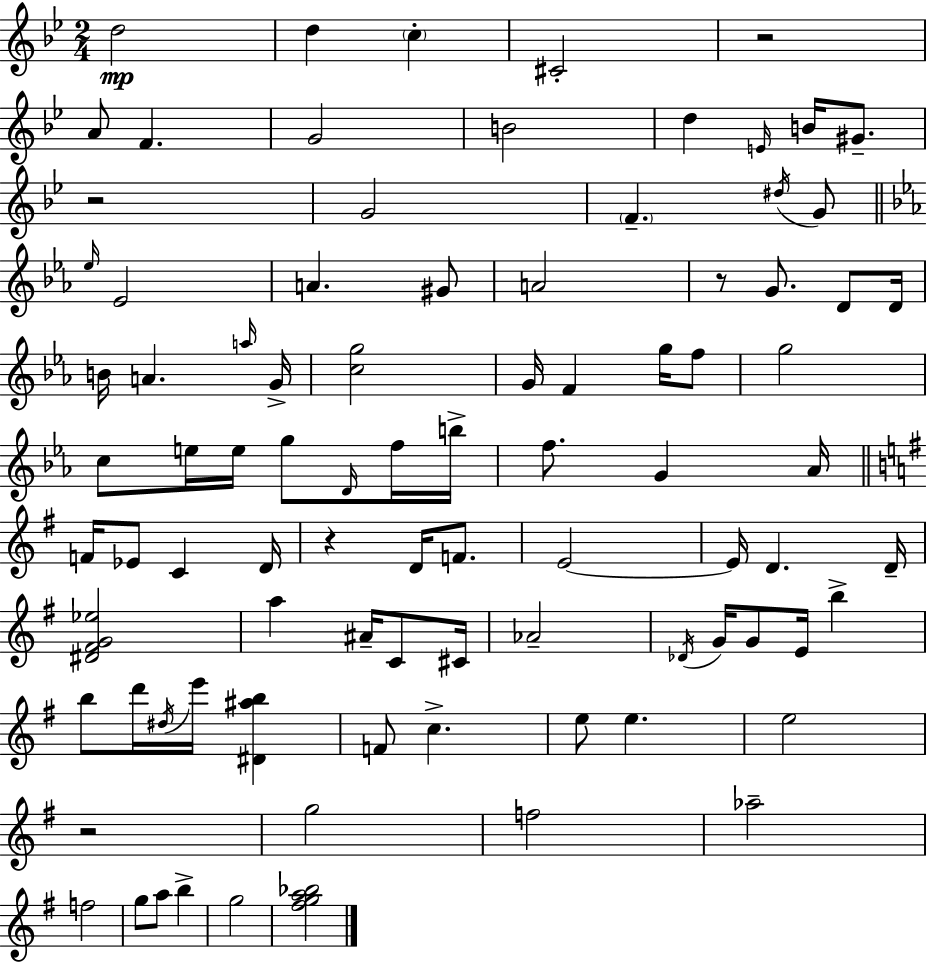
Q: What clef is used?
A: treble